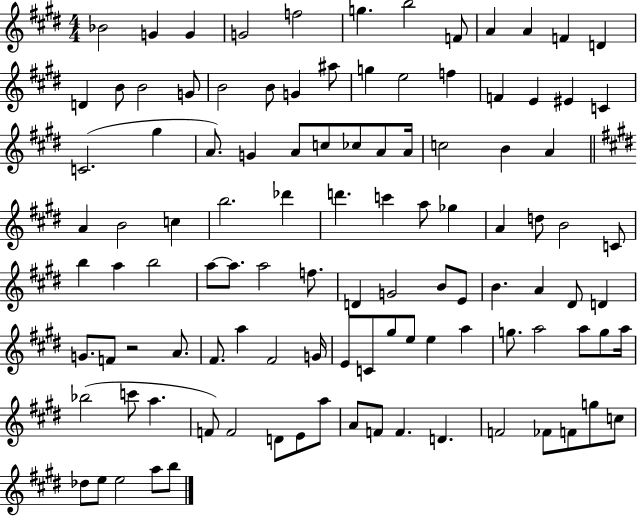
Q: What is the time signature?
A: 4/4